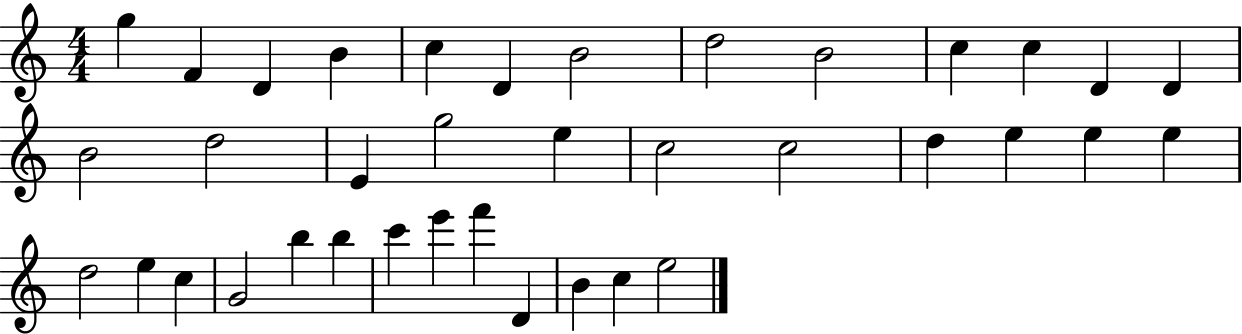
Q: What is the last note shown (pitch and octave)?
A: E5